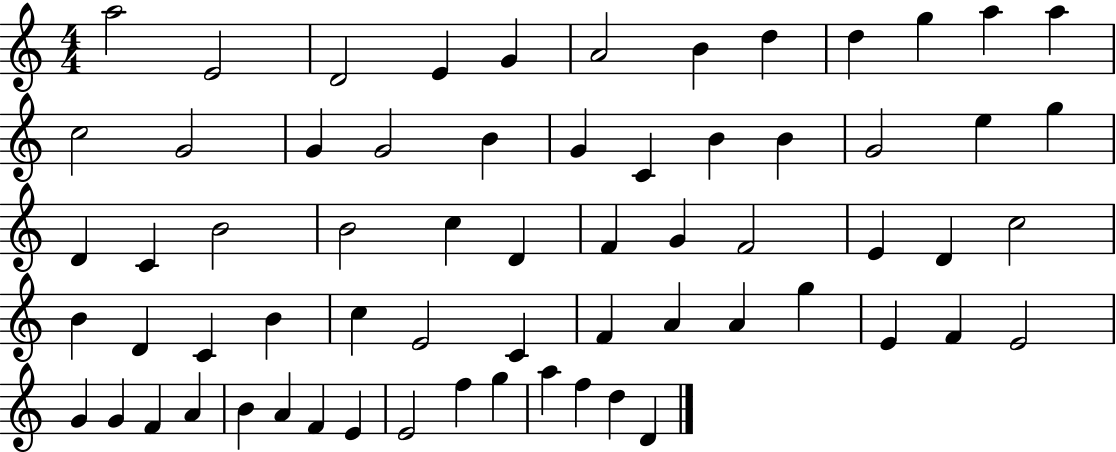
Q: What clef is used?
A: treble